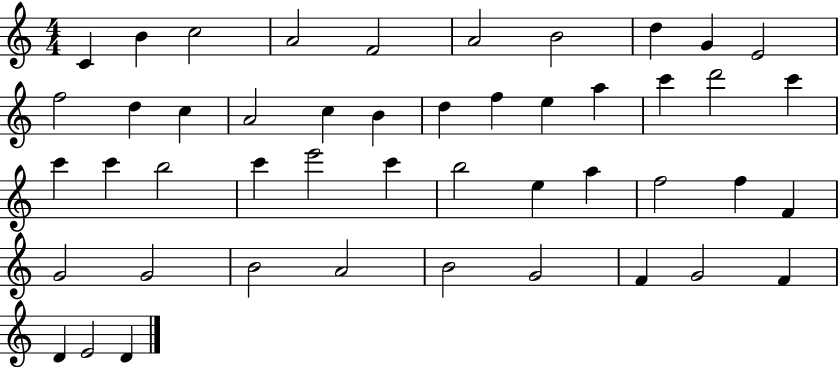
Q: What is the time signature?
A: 4/4